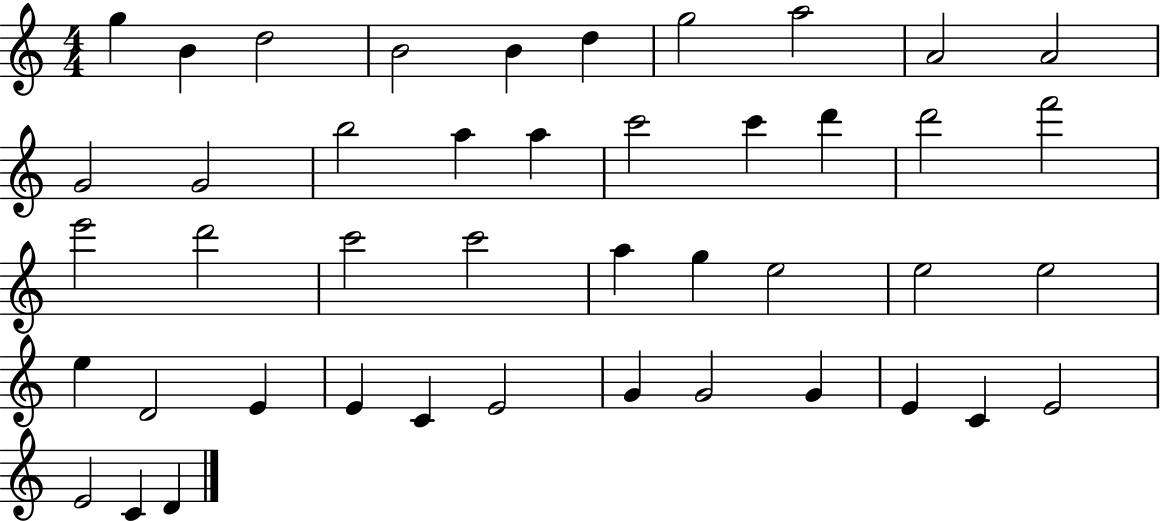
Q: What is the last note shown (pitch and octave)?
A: D4